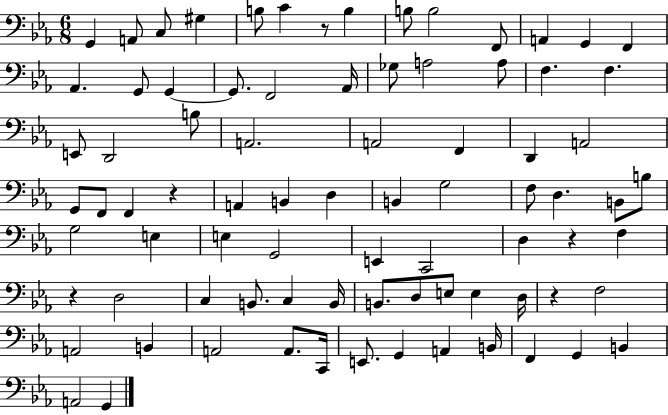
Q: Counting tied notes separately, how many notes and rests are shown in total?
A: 82